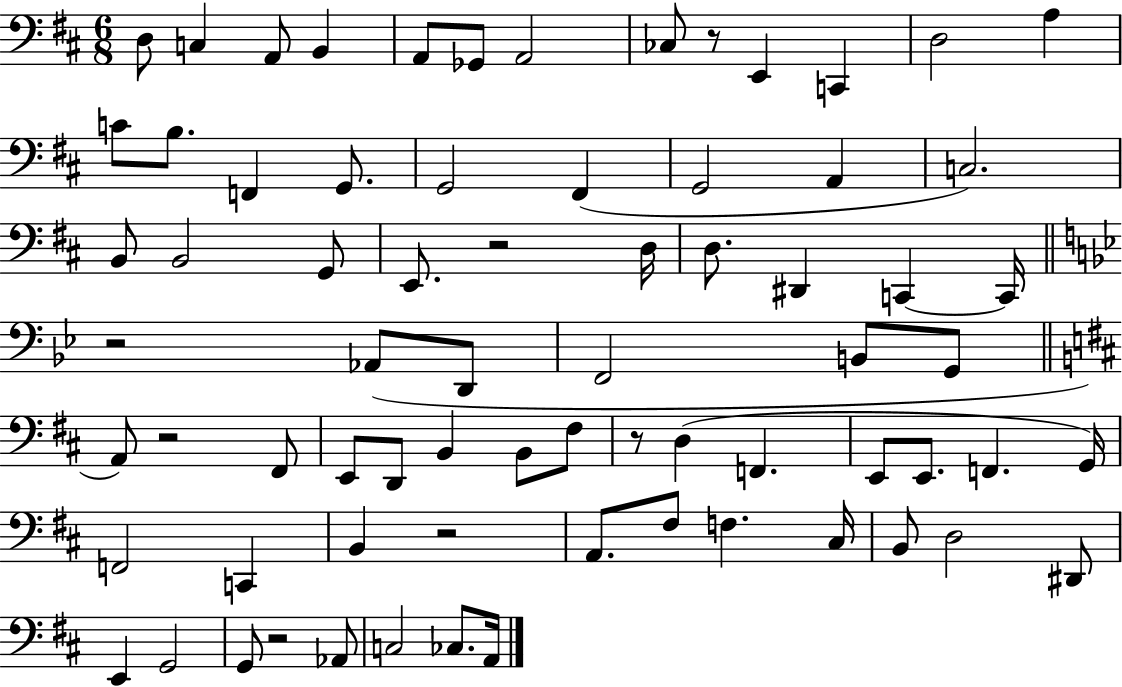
{
  \clef bass
  \numericTimeSignature
  \time 6/8
  \key d \major
  d8 c4 a,8 b,4 | a,8 ges,8 a,2 | ces8 r8 e,4 c,4 | d2 a4 | \break c'8 b8. f,4 g,8. | g,2 fis,4( | g,2 a,4 | c2.) | \break b,8 b,2 g,8 | e,8. r2 d16 | d8. dis,4 c,4~ c,16 | \bar "||" \break \key g \minor r2 aes,8( d,8 | f,2 b,8 g,8 | \bar "||" \break \key d \major a,8) r2 fis,8 | e,8 d,8 b,4 b,8 fis8 | r8 d4( f,4. | e,8 e,8. f,4. g,16) | \break f,2 c,4 | b,4 r2 | a,8. fis8 f4. cis16 | b,8 d2 dis,8 | \break e,4 g,2 | g,8 r2 aes,8 | c2 ces8. a,16 | \bar "|."
}